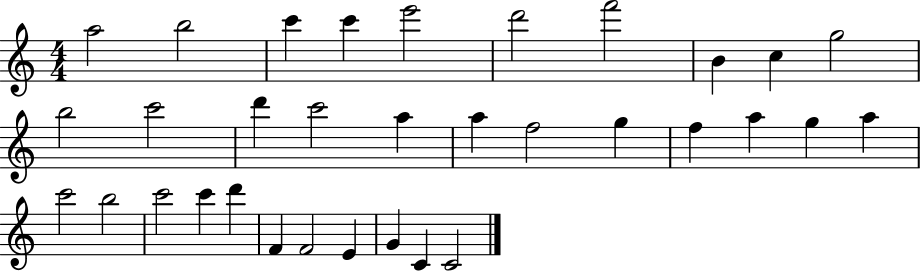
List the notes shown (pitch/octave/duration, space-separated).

A5/h B5/h C6/q C6/q E6/h D6/h F6/h B4/q C5/q G5/h B5/h C6/h D6/q C6/h A5/q A5/q F5/h G5/q F5/q A5/q G5/q A5/q C6/h B5/h C6/h C6/q D6/q F4/q F4/h E4/q G4/q C4/q C4/h